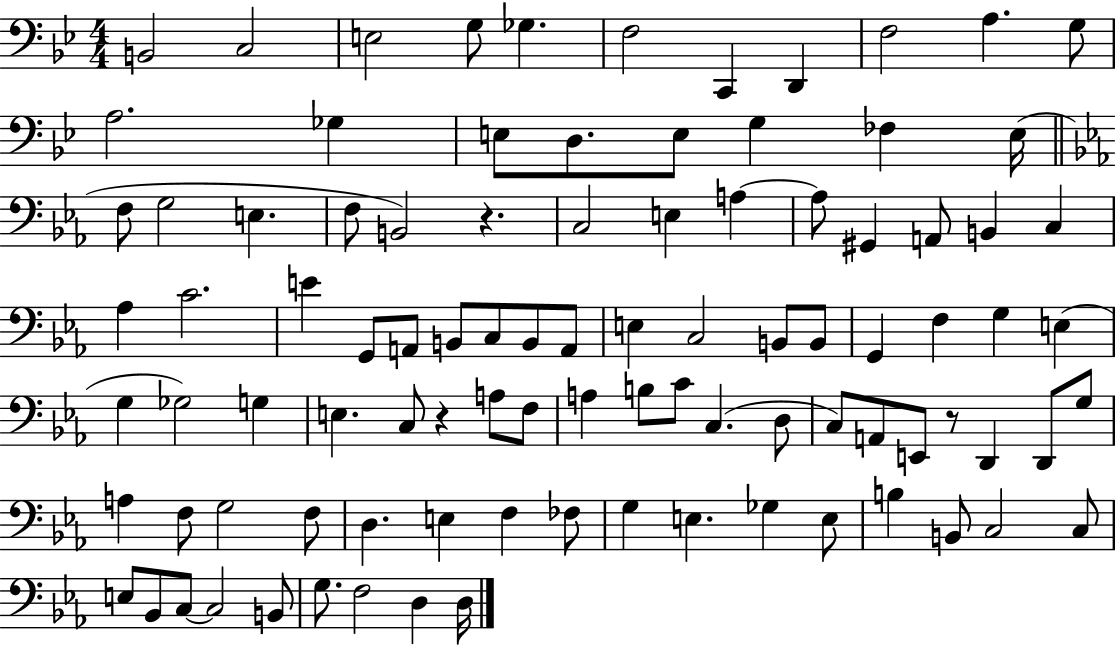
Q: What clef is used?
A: bass